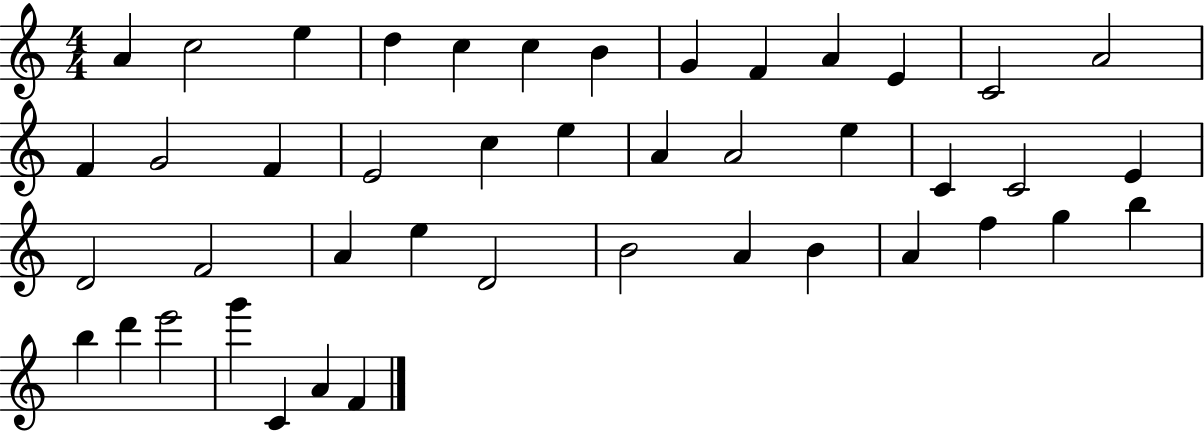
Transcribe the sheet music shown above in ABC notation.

X:1
T:
M:4/4
L:1/8
K:C
A2 c4 e2 | d2 c2 c2 B2 | G2 F2 A2 E2 | C4 A4 |
F2 G4 F2 | E4 c2 e2 | A2 A4 e2 | C2 C4 E2 |
D4 F4 | A2 e2 D4 | B4 A2 B2 | A2 f2 g2 b2 |
b2 d'2 e'4 | g'2 C2 A2 F2 |]